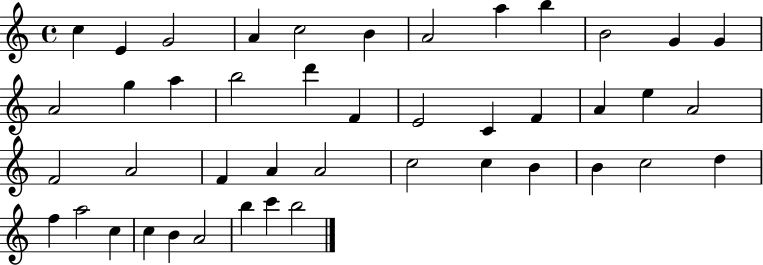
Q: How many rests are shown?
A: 0